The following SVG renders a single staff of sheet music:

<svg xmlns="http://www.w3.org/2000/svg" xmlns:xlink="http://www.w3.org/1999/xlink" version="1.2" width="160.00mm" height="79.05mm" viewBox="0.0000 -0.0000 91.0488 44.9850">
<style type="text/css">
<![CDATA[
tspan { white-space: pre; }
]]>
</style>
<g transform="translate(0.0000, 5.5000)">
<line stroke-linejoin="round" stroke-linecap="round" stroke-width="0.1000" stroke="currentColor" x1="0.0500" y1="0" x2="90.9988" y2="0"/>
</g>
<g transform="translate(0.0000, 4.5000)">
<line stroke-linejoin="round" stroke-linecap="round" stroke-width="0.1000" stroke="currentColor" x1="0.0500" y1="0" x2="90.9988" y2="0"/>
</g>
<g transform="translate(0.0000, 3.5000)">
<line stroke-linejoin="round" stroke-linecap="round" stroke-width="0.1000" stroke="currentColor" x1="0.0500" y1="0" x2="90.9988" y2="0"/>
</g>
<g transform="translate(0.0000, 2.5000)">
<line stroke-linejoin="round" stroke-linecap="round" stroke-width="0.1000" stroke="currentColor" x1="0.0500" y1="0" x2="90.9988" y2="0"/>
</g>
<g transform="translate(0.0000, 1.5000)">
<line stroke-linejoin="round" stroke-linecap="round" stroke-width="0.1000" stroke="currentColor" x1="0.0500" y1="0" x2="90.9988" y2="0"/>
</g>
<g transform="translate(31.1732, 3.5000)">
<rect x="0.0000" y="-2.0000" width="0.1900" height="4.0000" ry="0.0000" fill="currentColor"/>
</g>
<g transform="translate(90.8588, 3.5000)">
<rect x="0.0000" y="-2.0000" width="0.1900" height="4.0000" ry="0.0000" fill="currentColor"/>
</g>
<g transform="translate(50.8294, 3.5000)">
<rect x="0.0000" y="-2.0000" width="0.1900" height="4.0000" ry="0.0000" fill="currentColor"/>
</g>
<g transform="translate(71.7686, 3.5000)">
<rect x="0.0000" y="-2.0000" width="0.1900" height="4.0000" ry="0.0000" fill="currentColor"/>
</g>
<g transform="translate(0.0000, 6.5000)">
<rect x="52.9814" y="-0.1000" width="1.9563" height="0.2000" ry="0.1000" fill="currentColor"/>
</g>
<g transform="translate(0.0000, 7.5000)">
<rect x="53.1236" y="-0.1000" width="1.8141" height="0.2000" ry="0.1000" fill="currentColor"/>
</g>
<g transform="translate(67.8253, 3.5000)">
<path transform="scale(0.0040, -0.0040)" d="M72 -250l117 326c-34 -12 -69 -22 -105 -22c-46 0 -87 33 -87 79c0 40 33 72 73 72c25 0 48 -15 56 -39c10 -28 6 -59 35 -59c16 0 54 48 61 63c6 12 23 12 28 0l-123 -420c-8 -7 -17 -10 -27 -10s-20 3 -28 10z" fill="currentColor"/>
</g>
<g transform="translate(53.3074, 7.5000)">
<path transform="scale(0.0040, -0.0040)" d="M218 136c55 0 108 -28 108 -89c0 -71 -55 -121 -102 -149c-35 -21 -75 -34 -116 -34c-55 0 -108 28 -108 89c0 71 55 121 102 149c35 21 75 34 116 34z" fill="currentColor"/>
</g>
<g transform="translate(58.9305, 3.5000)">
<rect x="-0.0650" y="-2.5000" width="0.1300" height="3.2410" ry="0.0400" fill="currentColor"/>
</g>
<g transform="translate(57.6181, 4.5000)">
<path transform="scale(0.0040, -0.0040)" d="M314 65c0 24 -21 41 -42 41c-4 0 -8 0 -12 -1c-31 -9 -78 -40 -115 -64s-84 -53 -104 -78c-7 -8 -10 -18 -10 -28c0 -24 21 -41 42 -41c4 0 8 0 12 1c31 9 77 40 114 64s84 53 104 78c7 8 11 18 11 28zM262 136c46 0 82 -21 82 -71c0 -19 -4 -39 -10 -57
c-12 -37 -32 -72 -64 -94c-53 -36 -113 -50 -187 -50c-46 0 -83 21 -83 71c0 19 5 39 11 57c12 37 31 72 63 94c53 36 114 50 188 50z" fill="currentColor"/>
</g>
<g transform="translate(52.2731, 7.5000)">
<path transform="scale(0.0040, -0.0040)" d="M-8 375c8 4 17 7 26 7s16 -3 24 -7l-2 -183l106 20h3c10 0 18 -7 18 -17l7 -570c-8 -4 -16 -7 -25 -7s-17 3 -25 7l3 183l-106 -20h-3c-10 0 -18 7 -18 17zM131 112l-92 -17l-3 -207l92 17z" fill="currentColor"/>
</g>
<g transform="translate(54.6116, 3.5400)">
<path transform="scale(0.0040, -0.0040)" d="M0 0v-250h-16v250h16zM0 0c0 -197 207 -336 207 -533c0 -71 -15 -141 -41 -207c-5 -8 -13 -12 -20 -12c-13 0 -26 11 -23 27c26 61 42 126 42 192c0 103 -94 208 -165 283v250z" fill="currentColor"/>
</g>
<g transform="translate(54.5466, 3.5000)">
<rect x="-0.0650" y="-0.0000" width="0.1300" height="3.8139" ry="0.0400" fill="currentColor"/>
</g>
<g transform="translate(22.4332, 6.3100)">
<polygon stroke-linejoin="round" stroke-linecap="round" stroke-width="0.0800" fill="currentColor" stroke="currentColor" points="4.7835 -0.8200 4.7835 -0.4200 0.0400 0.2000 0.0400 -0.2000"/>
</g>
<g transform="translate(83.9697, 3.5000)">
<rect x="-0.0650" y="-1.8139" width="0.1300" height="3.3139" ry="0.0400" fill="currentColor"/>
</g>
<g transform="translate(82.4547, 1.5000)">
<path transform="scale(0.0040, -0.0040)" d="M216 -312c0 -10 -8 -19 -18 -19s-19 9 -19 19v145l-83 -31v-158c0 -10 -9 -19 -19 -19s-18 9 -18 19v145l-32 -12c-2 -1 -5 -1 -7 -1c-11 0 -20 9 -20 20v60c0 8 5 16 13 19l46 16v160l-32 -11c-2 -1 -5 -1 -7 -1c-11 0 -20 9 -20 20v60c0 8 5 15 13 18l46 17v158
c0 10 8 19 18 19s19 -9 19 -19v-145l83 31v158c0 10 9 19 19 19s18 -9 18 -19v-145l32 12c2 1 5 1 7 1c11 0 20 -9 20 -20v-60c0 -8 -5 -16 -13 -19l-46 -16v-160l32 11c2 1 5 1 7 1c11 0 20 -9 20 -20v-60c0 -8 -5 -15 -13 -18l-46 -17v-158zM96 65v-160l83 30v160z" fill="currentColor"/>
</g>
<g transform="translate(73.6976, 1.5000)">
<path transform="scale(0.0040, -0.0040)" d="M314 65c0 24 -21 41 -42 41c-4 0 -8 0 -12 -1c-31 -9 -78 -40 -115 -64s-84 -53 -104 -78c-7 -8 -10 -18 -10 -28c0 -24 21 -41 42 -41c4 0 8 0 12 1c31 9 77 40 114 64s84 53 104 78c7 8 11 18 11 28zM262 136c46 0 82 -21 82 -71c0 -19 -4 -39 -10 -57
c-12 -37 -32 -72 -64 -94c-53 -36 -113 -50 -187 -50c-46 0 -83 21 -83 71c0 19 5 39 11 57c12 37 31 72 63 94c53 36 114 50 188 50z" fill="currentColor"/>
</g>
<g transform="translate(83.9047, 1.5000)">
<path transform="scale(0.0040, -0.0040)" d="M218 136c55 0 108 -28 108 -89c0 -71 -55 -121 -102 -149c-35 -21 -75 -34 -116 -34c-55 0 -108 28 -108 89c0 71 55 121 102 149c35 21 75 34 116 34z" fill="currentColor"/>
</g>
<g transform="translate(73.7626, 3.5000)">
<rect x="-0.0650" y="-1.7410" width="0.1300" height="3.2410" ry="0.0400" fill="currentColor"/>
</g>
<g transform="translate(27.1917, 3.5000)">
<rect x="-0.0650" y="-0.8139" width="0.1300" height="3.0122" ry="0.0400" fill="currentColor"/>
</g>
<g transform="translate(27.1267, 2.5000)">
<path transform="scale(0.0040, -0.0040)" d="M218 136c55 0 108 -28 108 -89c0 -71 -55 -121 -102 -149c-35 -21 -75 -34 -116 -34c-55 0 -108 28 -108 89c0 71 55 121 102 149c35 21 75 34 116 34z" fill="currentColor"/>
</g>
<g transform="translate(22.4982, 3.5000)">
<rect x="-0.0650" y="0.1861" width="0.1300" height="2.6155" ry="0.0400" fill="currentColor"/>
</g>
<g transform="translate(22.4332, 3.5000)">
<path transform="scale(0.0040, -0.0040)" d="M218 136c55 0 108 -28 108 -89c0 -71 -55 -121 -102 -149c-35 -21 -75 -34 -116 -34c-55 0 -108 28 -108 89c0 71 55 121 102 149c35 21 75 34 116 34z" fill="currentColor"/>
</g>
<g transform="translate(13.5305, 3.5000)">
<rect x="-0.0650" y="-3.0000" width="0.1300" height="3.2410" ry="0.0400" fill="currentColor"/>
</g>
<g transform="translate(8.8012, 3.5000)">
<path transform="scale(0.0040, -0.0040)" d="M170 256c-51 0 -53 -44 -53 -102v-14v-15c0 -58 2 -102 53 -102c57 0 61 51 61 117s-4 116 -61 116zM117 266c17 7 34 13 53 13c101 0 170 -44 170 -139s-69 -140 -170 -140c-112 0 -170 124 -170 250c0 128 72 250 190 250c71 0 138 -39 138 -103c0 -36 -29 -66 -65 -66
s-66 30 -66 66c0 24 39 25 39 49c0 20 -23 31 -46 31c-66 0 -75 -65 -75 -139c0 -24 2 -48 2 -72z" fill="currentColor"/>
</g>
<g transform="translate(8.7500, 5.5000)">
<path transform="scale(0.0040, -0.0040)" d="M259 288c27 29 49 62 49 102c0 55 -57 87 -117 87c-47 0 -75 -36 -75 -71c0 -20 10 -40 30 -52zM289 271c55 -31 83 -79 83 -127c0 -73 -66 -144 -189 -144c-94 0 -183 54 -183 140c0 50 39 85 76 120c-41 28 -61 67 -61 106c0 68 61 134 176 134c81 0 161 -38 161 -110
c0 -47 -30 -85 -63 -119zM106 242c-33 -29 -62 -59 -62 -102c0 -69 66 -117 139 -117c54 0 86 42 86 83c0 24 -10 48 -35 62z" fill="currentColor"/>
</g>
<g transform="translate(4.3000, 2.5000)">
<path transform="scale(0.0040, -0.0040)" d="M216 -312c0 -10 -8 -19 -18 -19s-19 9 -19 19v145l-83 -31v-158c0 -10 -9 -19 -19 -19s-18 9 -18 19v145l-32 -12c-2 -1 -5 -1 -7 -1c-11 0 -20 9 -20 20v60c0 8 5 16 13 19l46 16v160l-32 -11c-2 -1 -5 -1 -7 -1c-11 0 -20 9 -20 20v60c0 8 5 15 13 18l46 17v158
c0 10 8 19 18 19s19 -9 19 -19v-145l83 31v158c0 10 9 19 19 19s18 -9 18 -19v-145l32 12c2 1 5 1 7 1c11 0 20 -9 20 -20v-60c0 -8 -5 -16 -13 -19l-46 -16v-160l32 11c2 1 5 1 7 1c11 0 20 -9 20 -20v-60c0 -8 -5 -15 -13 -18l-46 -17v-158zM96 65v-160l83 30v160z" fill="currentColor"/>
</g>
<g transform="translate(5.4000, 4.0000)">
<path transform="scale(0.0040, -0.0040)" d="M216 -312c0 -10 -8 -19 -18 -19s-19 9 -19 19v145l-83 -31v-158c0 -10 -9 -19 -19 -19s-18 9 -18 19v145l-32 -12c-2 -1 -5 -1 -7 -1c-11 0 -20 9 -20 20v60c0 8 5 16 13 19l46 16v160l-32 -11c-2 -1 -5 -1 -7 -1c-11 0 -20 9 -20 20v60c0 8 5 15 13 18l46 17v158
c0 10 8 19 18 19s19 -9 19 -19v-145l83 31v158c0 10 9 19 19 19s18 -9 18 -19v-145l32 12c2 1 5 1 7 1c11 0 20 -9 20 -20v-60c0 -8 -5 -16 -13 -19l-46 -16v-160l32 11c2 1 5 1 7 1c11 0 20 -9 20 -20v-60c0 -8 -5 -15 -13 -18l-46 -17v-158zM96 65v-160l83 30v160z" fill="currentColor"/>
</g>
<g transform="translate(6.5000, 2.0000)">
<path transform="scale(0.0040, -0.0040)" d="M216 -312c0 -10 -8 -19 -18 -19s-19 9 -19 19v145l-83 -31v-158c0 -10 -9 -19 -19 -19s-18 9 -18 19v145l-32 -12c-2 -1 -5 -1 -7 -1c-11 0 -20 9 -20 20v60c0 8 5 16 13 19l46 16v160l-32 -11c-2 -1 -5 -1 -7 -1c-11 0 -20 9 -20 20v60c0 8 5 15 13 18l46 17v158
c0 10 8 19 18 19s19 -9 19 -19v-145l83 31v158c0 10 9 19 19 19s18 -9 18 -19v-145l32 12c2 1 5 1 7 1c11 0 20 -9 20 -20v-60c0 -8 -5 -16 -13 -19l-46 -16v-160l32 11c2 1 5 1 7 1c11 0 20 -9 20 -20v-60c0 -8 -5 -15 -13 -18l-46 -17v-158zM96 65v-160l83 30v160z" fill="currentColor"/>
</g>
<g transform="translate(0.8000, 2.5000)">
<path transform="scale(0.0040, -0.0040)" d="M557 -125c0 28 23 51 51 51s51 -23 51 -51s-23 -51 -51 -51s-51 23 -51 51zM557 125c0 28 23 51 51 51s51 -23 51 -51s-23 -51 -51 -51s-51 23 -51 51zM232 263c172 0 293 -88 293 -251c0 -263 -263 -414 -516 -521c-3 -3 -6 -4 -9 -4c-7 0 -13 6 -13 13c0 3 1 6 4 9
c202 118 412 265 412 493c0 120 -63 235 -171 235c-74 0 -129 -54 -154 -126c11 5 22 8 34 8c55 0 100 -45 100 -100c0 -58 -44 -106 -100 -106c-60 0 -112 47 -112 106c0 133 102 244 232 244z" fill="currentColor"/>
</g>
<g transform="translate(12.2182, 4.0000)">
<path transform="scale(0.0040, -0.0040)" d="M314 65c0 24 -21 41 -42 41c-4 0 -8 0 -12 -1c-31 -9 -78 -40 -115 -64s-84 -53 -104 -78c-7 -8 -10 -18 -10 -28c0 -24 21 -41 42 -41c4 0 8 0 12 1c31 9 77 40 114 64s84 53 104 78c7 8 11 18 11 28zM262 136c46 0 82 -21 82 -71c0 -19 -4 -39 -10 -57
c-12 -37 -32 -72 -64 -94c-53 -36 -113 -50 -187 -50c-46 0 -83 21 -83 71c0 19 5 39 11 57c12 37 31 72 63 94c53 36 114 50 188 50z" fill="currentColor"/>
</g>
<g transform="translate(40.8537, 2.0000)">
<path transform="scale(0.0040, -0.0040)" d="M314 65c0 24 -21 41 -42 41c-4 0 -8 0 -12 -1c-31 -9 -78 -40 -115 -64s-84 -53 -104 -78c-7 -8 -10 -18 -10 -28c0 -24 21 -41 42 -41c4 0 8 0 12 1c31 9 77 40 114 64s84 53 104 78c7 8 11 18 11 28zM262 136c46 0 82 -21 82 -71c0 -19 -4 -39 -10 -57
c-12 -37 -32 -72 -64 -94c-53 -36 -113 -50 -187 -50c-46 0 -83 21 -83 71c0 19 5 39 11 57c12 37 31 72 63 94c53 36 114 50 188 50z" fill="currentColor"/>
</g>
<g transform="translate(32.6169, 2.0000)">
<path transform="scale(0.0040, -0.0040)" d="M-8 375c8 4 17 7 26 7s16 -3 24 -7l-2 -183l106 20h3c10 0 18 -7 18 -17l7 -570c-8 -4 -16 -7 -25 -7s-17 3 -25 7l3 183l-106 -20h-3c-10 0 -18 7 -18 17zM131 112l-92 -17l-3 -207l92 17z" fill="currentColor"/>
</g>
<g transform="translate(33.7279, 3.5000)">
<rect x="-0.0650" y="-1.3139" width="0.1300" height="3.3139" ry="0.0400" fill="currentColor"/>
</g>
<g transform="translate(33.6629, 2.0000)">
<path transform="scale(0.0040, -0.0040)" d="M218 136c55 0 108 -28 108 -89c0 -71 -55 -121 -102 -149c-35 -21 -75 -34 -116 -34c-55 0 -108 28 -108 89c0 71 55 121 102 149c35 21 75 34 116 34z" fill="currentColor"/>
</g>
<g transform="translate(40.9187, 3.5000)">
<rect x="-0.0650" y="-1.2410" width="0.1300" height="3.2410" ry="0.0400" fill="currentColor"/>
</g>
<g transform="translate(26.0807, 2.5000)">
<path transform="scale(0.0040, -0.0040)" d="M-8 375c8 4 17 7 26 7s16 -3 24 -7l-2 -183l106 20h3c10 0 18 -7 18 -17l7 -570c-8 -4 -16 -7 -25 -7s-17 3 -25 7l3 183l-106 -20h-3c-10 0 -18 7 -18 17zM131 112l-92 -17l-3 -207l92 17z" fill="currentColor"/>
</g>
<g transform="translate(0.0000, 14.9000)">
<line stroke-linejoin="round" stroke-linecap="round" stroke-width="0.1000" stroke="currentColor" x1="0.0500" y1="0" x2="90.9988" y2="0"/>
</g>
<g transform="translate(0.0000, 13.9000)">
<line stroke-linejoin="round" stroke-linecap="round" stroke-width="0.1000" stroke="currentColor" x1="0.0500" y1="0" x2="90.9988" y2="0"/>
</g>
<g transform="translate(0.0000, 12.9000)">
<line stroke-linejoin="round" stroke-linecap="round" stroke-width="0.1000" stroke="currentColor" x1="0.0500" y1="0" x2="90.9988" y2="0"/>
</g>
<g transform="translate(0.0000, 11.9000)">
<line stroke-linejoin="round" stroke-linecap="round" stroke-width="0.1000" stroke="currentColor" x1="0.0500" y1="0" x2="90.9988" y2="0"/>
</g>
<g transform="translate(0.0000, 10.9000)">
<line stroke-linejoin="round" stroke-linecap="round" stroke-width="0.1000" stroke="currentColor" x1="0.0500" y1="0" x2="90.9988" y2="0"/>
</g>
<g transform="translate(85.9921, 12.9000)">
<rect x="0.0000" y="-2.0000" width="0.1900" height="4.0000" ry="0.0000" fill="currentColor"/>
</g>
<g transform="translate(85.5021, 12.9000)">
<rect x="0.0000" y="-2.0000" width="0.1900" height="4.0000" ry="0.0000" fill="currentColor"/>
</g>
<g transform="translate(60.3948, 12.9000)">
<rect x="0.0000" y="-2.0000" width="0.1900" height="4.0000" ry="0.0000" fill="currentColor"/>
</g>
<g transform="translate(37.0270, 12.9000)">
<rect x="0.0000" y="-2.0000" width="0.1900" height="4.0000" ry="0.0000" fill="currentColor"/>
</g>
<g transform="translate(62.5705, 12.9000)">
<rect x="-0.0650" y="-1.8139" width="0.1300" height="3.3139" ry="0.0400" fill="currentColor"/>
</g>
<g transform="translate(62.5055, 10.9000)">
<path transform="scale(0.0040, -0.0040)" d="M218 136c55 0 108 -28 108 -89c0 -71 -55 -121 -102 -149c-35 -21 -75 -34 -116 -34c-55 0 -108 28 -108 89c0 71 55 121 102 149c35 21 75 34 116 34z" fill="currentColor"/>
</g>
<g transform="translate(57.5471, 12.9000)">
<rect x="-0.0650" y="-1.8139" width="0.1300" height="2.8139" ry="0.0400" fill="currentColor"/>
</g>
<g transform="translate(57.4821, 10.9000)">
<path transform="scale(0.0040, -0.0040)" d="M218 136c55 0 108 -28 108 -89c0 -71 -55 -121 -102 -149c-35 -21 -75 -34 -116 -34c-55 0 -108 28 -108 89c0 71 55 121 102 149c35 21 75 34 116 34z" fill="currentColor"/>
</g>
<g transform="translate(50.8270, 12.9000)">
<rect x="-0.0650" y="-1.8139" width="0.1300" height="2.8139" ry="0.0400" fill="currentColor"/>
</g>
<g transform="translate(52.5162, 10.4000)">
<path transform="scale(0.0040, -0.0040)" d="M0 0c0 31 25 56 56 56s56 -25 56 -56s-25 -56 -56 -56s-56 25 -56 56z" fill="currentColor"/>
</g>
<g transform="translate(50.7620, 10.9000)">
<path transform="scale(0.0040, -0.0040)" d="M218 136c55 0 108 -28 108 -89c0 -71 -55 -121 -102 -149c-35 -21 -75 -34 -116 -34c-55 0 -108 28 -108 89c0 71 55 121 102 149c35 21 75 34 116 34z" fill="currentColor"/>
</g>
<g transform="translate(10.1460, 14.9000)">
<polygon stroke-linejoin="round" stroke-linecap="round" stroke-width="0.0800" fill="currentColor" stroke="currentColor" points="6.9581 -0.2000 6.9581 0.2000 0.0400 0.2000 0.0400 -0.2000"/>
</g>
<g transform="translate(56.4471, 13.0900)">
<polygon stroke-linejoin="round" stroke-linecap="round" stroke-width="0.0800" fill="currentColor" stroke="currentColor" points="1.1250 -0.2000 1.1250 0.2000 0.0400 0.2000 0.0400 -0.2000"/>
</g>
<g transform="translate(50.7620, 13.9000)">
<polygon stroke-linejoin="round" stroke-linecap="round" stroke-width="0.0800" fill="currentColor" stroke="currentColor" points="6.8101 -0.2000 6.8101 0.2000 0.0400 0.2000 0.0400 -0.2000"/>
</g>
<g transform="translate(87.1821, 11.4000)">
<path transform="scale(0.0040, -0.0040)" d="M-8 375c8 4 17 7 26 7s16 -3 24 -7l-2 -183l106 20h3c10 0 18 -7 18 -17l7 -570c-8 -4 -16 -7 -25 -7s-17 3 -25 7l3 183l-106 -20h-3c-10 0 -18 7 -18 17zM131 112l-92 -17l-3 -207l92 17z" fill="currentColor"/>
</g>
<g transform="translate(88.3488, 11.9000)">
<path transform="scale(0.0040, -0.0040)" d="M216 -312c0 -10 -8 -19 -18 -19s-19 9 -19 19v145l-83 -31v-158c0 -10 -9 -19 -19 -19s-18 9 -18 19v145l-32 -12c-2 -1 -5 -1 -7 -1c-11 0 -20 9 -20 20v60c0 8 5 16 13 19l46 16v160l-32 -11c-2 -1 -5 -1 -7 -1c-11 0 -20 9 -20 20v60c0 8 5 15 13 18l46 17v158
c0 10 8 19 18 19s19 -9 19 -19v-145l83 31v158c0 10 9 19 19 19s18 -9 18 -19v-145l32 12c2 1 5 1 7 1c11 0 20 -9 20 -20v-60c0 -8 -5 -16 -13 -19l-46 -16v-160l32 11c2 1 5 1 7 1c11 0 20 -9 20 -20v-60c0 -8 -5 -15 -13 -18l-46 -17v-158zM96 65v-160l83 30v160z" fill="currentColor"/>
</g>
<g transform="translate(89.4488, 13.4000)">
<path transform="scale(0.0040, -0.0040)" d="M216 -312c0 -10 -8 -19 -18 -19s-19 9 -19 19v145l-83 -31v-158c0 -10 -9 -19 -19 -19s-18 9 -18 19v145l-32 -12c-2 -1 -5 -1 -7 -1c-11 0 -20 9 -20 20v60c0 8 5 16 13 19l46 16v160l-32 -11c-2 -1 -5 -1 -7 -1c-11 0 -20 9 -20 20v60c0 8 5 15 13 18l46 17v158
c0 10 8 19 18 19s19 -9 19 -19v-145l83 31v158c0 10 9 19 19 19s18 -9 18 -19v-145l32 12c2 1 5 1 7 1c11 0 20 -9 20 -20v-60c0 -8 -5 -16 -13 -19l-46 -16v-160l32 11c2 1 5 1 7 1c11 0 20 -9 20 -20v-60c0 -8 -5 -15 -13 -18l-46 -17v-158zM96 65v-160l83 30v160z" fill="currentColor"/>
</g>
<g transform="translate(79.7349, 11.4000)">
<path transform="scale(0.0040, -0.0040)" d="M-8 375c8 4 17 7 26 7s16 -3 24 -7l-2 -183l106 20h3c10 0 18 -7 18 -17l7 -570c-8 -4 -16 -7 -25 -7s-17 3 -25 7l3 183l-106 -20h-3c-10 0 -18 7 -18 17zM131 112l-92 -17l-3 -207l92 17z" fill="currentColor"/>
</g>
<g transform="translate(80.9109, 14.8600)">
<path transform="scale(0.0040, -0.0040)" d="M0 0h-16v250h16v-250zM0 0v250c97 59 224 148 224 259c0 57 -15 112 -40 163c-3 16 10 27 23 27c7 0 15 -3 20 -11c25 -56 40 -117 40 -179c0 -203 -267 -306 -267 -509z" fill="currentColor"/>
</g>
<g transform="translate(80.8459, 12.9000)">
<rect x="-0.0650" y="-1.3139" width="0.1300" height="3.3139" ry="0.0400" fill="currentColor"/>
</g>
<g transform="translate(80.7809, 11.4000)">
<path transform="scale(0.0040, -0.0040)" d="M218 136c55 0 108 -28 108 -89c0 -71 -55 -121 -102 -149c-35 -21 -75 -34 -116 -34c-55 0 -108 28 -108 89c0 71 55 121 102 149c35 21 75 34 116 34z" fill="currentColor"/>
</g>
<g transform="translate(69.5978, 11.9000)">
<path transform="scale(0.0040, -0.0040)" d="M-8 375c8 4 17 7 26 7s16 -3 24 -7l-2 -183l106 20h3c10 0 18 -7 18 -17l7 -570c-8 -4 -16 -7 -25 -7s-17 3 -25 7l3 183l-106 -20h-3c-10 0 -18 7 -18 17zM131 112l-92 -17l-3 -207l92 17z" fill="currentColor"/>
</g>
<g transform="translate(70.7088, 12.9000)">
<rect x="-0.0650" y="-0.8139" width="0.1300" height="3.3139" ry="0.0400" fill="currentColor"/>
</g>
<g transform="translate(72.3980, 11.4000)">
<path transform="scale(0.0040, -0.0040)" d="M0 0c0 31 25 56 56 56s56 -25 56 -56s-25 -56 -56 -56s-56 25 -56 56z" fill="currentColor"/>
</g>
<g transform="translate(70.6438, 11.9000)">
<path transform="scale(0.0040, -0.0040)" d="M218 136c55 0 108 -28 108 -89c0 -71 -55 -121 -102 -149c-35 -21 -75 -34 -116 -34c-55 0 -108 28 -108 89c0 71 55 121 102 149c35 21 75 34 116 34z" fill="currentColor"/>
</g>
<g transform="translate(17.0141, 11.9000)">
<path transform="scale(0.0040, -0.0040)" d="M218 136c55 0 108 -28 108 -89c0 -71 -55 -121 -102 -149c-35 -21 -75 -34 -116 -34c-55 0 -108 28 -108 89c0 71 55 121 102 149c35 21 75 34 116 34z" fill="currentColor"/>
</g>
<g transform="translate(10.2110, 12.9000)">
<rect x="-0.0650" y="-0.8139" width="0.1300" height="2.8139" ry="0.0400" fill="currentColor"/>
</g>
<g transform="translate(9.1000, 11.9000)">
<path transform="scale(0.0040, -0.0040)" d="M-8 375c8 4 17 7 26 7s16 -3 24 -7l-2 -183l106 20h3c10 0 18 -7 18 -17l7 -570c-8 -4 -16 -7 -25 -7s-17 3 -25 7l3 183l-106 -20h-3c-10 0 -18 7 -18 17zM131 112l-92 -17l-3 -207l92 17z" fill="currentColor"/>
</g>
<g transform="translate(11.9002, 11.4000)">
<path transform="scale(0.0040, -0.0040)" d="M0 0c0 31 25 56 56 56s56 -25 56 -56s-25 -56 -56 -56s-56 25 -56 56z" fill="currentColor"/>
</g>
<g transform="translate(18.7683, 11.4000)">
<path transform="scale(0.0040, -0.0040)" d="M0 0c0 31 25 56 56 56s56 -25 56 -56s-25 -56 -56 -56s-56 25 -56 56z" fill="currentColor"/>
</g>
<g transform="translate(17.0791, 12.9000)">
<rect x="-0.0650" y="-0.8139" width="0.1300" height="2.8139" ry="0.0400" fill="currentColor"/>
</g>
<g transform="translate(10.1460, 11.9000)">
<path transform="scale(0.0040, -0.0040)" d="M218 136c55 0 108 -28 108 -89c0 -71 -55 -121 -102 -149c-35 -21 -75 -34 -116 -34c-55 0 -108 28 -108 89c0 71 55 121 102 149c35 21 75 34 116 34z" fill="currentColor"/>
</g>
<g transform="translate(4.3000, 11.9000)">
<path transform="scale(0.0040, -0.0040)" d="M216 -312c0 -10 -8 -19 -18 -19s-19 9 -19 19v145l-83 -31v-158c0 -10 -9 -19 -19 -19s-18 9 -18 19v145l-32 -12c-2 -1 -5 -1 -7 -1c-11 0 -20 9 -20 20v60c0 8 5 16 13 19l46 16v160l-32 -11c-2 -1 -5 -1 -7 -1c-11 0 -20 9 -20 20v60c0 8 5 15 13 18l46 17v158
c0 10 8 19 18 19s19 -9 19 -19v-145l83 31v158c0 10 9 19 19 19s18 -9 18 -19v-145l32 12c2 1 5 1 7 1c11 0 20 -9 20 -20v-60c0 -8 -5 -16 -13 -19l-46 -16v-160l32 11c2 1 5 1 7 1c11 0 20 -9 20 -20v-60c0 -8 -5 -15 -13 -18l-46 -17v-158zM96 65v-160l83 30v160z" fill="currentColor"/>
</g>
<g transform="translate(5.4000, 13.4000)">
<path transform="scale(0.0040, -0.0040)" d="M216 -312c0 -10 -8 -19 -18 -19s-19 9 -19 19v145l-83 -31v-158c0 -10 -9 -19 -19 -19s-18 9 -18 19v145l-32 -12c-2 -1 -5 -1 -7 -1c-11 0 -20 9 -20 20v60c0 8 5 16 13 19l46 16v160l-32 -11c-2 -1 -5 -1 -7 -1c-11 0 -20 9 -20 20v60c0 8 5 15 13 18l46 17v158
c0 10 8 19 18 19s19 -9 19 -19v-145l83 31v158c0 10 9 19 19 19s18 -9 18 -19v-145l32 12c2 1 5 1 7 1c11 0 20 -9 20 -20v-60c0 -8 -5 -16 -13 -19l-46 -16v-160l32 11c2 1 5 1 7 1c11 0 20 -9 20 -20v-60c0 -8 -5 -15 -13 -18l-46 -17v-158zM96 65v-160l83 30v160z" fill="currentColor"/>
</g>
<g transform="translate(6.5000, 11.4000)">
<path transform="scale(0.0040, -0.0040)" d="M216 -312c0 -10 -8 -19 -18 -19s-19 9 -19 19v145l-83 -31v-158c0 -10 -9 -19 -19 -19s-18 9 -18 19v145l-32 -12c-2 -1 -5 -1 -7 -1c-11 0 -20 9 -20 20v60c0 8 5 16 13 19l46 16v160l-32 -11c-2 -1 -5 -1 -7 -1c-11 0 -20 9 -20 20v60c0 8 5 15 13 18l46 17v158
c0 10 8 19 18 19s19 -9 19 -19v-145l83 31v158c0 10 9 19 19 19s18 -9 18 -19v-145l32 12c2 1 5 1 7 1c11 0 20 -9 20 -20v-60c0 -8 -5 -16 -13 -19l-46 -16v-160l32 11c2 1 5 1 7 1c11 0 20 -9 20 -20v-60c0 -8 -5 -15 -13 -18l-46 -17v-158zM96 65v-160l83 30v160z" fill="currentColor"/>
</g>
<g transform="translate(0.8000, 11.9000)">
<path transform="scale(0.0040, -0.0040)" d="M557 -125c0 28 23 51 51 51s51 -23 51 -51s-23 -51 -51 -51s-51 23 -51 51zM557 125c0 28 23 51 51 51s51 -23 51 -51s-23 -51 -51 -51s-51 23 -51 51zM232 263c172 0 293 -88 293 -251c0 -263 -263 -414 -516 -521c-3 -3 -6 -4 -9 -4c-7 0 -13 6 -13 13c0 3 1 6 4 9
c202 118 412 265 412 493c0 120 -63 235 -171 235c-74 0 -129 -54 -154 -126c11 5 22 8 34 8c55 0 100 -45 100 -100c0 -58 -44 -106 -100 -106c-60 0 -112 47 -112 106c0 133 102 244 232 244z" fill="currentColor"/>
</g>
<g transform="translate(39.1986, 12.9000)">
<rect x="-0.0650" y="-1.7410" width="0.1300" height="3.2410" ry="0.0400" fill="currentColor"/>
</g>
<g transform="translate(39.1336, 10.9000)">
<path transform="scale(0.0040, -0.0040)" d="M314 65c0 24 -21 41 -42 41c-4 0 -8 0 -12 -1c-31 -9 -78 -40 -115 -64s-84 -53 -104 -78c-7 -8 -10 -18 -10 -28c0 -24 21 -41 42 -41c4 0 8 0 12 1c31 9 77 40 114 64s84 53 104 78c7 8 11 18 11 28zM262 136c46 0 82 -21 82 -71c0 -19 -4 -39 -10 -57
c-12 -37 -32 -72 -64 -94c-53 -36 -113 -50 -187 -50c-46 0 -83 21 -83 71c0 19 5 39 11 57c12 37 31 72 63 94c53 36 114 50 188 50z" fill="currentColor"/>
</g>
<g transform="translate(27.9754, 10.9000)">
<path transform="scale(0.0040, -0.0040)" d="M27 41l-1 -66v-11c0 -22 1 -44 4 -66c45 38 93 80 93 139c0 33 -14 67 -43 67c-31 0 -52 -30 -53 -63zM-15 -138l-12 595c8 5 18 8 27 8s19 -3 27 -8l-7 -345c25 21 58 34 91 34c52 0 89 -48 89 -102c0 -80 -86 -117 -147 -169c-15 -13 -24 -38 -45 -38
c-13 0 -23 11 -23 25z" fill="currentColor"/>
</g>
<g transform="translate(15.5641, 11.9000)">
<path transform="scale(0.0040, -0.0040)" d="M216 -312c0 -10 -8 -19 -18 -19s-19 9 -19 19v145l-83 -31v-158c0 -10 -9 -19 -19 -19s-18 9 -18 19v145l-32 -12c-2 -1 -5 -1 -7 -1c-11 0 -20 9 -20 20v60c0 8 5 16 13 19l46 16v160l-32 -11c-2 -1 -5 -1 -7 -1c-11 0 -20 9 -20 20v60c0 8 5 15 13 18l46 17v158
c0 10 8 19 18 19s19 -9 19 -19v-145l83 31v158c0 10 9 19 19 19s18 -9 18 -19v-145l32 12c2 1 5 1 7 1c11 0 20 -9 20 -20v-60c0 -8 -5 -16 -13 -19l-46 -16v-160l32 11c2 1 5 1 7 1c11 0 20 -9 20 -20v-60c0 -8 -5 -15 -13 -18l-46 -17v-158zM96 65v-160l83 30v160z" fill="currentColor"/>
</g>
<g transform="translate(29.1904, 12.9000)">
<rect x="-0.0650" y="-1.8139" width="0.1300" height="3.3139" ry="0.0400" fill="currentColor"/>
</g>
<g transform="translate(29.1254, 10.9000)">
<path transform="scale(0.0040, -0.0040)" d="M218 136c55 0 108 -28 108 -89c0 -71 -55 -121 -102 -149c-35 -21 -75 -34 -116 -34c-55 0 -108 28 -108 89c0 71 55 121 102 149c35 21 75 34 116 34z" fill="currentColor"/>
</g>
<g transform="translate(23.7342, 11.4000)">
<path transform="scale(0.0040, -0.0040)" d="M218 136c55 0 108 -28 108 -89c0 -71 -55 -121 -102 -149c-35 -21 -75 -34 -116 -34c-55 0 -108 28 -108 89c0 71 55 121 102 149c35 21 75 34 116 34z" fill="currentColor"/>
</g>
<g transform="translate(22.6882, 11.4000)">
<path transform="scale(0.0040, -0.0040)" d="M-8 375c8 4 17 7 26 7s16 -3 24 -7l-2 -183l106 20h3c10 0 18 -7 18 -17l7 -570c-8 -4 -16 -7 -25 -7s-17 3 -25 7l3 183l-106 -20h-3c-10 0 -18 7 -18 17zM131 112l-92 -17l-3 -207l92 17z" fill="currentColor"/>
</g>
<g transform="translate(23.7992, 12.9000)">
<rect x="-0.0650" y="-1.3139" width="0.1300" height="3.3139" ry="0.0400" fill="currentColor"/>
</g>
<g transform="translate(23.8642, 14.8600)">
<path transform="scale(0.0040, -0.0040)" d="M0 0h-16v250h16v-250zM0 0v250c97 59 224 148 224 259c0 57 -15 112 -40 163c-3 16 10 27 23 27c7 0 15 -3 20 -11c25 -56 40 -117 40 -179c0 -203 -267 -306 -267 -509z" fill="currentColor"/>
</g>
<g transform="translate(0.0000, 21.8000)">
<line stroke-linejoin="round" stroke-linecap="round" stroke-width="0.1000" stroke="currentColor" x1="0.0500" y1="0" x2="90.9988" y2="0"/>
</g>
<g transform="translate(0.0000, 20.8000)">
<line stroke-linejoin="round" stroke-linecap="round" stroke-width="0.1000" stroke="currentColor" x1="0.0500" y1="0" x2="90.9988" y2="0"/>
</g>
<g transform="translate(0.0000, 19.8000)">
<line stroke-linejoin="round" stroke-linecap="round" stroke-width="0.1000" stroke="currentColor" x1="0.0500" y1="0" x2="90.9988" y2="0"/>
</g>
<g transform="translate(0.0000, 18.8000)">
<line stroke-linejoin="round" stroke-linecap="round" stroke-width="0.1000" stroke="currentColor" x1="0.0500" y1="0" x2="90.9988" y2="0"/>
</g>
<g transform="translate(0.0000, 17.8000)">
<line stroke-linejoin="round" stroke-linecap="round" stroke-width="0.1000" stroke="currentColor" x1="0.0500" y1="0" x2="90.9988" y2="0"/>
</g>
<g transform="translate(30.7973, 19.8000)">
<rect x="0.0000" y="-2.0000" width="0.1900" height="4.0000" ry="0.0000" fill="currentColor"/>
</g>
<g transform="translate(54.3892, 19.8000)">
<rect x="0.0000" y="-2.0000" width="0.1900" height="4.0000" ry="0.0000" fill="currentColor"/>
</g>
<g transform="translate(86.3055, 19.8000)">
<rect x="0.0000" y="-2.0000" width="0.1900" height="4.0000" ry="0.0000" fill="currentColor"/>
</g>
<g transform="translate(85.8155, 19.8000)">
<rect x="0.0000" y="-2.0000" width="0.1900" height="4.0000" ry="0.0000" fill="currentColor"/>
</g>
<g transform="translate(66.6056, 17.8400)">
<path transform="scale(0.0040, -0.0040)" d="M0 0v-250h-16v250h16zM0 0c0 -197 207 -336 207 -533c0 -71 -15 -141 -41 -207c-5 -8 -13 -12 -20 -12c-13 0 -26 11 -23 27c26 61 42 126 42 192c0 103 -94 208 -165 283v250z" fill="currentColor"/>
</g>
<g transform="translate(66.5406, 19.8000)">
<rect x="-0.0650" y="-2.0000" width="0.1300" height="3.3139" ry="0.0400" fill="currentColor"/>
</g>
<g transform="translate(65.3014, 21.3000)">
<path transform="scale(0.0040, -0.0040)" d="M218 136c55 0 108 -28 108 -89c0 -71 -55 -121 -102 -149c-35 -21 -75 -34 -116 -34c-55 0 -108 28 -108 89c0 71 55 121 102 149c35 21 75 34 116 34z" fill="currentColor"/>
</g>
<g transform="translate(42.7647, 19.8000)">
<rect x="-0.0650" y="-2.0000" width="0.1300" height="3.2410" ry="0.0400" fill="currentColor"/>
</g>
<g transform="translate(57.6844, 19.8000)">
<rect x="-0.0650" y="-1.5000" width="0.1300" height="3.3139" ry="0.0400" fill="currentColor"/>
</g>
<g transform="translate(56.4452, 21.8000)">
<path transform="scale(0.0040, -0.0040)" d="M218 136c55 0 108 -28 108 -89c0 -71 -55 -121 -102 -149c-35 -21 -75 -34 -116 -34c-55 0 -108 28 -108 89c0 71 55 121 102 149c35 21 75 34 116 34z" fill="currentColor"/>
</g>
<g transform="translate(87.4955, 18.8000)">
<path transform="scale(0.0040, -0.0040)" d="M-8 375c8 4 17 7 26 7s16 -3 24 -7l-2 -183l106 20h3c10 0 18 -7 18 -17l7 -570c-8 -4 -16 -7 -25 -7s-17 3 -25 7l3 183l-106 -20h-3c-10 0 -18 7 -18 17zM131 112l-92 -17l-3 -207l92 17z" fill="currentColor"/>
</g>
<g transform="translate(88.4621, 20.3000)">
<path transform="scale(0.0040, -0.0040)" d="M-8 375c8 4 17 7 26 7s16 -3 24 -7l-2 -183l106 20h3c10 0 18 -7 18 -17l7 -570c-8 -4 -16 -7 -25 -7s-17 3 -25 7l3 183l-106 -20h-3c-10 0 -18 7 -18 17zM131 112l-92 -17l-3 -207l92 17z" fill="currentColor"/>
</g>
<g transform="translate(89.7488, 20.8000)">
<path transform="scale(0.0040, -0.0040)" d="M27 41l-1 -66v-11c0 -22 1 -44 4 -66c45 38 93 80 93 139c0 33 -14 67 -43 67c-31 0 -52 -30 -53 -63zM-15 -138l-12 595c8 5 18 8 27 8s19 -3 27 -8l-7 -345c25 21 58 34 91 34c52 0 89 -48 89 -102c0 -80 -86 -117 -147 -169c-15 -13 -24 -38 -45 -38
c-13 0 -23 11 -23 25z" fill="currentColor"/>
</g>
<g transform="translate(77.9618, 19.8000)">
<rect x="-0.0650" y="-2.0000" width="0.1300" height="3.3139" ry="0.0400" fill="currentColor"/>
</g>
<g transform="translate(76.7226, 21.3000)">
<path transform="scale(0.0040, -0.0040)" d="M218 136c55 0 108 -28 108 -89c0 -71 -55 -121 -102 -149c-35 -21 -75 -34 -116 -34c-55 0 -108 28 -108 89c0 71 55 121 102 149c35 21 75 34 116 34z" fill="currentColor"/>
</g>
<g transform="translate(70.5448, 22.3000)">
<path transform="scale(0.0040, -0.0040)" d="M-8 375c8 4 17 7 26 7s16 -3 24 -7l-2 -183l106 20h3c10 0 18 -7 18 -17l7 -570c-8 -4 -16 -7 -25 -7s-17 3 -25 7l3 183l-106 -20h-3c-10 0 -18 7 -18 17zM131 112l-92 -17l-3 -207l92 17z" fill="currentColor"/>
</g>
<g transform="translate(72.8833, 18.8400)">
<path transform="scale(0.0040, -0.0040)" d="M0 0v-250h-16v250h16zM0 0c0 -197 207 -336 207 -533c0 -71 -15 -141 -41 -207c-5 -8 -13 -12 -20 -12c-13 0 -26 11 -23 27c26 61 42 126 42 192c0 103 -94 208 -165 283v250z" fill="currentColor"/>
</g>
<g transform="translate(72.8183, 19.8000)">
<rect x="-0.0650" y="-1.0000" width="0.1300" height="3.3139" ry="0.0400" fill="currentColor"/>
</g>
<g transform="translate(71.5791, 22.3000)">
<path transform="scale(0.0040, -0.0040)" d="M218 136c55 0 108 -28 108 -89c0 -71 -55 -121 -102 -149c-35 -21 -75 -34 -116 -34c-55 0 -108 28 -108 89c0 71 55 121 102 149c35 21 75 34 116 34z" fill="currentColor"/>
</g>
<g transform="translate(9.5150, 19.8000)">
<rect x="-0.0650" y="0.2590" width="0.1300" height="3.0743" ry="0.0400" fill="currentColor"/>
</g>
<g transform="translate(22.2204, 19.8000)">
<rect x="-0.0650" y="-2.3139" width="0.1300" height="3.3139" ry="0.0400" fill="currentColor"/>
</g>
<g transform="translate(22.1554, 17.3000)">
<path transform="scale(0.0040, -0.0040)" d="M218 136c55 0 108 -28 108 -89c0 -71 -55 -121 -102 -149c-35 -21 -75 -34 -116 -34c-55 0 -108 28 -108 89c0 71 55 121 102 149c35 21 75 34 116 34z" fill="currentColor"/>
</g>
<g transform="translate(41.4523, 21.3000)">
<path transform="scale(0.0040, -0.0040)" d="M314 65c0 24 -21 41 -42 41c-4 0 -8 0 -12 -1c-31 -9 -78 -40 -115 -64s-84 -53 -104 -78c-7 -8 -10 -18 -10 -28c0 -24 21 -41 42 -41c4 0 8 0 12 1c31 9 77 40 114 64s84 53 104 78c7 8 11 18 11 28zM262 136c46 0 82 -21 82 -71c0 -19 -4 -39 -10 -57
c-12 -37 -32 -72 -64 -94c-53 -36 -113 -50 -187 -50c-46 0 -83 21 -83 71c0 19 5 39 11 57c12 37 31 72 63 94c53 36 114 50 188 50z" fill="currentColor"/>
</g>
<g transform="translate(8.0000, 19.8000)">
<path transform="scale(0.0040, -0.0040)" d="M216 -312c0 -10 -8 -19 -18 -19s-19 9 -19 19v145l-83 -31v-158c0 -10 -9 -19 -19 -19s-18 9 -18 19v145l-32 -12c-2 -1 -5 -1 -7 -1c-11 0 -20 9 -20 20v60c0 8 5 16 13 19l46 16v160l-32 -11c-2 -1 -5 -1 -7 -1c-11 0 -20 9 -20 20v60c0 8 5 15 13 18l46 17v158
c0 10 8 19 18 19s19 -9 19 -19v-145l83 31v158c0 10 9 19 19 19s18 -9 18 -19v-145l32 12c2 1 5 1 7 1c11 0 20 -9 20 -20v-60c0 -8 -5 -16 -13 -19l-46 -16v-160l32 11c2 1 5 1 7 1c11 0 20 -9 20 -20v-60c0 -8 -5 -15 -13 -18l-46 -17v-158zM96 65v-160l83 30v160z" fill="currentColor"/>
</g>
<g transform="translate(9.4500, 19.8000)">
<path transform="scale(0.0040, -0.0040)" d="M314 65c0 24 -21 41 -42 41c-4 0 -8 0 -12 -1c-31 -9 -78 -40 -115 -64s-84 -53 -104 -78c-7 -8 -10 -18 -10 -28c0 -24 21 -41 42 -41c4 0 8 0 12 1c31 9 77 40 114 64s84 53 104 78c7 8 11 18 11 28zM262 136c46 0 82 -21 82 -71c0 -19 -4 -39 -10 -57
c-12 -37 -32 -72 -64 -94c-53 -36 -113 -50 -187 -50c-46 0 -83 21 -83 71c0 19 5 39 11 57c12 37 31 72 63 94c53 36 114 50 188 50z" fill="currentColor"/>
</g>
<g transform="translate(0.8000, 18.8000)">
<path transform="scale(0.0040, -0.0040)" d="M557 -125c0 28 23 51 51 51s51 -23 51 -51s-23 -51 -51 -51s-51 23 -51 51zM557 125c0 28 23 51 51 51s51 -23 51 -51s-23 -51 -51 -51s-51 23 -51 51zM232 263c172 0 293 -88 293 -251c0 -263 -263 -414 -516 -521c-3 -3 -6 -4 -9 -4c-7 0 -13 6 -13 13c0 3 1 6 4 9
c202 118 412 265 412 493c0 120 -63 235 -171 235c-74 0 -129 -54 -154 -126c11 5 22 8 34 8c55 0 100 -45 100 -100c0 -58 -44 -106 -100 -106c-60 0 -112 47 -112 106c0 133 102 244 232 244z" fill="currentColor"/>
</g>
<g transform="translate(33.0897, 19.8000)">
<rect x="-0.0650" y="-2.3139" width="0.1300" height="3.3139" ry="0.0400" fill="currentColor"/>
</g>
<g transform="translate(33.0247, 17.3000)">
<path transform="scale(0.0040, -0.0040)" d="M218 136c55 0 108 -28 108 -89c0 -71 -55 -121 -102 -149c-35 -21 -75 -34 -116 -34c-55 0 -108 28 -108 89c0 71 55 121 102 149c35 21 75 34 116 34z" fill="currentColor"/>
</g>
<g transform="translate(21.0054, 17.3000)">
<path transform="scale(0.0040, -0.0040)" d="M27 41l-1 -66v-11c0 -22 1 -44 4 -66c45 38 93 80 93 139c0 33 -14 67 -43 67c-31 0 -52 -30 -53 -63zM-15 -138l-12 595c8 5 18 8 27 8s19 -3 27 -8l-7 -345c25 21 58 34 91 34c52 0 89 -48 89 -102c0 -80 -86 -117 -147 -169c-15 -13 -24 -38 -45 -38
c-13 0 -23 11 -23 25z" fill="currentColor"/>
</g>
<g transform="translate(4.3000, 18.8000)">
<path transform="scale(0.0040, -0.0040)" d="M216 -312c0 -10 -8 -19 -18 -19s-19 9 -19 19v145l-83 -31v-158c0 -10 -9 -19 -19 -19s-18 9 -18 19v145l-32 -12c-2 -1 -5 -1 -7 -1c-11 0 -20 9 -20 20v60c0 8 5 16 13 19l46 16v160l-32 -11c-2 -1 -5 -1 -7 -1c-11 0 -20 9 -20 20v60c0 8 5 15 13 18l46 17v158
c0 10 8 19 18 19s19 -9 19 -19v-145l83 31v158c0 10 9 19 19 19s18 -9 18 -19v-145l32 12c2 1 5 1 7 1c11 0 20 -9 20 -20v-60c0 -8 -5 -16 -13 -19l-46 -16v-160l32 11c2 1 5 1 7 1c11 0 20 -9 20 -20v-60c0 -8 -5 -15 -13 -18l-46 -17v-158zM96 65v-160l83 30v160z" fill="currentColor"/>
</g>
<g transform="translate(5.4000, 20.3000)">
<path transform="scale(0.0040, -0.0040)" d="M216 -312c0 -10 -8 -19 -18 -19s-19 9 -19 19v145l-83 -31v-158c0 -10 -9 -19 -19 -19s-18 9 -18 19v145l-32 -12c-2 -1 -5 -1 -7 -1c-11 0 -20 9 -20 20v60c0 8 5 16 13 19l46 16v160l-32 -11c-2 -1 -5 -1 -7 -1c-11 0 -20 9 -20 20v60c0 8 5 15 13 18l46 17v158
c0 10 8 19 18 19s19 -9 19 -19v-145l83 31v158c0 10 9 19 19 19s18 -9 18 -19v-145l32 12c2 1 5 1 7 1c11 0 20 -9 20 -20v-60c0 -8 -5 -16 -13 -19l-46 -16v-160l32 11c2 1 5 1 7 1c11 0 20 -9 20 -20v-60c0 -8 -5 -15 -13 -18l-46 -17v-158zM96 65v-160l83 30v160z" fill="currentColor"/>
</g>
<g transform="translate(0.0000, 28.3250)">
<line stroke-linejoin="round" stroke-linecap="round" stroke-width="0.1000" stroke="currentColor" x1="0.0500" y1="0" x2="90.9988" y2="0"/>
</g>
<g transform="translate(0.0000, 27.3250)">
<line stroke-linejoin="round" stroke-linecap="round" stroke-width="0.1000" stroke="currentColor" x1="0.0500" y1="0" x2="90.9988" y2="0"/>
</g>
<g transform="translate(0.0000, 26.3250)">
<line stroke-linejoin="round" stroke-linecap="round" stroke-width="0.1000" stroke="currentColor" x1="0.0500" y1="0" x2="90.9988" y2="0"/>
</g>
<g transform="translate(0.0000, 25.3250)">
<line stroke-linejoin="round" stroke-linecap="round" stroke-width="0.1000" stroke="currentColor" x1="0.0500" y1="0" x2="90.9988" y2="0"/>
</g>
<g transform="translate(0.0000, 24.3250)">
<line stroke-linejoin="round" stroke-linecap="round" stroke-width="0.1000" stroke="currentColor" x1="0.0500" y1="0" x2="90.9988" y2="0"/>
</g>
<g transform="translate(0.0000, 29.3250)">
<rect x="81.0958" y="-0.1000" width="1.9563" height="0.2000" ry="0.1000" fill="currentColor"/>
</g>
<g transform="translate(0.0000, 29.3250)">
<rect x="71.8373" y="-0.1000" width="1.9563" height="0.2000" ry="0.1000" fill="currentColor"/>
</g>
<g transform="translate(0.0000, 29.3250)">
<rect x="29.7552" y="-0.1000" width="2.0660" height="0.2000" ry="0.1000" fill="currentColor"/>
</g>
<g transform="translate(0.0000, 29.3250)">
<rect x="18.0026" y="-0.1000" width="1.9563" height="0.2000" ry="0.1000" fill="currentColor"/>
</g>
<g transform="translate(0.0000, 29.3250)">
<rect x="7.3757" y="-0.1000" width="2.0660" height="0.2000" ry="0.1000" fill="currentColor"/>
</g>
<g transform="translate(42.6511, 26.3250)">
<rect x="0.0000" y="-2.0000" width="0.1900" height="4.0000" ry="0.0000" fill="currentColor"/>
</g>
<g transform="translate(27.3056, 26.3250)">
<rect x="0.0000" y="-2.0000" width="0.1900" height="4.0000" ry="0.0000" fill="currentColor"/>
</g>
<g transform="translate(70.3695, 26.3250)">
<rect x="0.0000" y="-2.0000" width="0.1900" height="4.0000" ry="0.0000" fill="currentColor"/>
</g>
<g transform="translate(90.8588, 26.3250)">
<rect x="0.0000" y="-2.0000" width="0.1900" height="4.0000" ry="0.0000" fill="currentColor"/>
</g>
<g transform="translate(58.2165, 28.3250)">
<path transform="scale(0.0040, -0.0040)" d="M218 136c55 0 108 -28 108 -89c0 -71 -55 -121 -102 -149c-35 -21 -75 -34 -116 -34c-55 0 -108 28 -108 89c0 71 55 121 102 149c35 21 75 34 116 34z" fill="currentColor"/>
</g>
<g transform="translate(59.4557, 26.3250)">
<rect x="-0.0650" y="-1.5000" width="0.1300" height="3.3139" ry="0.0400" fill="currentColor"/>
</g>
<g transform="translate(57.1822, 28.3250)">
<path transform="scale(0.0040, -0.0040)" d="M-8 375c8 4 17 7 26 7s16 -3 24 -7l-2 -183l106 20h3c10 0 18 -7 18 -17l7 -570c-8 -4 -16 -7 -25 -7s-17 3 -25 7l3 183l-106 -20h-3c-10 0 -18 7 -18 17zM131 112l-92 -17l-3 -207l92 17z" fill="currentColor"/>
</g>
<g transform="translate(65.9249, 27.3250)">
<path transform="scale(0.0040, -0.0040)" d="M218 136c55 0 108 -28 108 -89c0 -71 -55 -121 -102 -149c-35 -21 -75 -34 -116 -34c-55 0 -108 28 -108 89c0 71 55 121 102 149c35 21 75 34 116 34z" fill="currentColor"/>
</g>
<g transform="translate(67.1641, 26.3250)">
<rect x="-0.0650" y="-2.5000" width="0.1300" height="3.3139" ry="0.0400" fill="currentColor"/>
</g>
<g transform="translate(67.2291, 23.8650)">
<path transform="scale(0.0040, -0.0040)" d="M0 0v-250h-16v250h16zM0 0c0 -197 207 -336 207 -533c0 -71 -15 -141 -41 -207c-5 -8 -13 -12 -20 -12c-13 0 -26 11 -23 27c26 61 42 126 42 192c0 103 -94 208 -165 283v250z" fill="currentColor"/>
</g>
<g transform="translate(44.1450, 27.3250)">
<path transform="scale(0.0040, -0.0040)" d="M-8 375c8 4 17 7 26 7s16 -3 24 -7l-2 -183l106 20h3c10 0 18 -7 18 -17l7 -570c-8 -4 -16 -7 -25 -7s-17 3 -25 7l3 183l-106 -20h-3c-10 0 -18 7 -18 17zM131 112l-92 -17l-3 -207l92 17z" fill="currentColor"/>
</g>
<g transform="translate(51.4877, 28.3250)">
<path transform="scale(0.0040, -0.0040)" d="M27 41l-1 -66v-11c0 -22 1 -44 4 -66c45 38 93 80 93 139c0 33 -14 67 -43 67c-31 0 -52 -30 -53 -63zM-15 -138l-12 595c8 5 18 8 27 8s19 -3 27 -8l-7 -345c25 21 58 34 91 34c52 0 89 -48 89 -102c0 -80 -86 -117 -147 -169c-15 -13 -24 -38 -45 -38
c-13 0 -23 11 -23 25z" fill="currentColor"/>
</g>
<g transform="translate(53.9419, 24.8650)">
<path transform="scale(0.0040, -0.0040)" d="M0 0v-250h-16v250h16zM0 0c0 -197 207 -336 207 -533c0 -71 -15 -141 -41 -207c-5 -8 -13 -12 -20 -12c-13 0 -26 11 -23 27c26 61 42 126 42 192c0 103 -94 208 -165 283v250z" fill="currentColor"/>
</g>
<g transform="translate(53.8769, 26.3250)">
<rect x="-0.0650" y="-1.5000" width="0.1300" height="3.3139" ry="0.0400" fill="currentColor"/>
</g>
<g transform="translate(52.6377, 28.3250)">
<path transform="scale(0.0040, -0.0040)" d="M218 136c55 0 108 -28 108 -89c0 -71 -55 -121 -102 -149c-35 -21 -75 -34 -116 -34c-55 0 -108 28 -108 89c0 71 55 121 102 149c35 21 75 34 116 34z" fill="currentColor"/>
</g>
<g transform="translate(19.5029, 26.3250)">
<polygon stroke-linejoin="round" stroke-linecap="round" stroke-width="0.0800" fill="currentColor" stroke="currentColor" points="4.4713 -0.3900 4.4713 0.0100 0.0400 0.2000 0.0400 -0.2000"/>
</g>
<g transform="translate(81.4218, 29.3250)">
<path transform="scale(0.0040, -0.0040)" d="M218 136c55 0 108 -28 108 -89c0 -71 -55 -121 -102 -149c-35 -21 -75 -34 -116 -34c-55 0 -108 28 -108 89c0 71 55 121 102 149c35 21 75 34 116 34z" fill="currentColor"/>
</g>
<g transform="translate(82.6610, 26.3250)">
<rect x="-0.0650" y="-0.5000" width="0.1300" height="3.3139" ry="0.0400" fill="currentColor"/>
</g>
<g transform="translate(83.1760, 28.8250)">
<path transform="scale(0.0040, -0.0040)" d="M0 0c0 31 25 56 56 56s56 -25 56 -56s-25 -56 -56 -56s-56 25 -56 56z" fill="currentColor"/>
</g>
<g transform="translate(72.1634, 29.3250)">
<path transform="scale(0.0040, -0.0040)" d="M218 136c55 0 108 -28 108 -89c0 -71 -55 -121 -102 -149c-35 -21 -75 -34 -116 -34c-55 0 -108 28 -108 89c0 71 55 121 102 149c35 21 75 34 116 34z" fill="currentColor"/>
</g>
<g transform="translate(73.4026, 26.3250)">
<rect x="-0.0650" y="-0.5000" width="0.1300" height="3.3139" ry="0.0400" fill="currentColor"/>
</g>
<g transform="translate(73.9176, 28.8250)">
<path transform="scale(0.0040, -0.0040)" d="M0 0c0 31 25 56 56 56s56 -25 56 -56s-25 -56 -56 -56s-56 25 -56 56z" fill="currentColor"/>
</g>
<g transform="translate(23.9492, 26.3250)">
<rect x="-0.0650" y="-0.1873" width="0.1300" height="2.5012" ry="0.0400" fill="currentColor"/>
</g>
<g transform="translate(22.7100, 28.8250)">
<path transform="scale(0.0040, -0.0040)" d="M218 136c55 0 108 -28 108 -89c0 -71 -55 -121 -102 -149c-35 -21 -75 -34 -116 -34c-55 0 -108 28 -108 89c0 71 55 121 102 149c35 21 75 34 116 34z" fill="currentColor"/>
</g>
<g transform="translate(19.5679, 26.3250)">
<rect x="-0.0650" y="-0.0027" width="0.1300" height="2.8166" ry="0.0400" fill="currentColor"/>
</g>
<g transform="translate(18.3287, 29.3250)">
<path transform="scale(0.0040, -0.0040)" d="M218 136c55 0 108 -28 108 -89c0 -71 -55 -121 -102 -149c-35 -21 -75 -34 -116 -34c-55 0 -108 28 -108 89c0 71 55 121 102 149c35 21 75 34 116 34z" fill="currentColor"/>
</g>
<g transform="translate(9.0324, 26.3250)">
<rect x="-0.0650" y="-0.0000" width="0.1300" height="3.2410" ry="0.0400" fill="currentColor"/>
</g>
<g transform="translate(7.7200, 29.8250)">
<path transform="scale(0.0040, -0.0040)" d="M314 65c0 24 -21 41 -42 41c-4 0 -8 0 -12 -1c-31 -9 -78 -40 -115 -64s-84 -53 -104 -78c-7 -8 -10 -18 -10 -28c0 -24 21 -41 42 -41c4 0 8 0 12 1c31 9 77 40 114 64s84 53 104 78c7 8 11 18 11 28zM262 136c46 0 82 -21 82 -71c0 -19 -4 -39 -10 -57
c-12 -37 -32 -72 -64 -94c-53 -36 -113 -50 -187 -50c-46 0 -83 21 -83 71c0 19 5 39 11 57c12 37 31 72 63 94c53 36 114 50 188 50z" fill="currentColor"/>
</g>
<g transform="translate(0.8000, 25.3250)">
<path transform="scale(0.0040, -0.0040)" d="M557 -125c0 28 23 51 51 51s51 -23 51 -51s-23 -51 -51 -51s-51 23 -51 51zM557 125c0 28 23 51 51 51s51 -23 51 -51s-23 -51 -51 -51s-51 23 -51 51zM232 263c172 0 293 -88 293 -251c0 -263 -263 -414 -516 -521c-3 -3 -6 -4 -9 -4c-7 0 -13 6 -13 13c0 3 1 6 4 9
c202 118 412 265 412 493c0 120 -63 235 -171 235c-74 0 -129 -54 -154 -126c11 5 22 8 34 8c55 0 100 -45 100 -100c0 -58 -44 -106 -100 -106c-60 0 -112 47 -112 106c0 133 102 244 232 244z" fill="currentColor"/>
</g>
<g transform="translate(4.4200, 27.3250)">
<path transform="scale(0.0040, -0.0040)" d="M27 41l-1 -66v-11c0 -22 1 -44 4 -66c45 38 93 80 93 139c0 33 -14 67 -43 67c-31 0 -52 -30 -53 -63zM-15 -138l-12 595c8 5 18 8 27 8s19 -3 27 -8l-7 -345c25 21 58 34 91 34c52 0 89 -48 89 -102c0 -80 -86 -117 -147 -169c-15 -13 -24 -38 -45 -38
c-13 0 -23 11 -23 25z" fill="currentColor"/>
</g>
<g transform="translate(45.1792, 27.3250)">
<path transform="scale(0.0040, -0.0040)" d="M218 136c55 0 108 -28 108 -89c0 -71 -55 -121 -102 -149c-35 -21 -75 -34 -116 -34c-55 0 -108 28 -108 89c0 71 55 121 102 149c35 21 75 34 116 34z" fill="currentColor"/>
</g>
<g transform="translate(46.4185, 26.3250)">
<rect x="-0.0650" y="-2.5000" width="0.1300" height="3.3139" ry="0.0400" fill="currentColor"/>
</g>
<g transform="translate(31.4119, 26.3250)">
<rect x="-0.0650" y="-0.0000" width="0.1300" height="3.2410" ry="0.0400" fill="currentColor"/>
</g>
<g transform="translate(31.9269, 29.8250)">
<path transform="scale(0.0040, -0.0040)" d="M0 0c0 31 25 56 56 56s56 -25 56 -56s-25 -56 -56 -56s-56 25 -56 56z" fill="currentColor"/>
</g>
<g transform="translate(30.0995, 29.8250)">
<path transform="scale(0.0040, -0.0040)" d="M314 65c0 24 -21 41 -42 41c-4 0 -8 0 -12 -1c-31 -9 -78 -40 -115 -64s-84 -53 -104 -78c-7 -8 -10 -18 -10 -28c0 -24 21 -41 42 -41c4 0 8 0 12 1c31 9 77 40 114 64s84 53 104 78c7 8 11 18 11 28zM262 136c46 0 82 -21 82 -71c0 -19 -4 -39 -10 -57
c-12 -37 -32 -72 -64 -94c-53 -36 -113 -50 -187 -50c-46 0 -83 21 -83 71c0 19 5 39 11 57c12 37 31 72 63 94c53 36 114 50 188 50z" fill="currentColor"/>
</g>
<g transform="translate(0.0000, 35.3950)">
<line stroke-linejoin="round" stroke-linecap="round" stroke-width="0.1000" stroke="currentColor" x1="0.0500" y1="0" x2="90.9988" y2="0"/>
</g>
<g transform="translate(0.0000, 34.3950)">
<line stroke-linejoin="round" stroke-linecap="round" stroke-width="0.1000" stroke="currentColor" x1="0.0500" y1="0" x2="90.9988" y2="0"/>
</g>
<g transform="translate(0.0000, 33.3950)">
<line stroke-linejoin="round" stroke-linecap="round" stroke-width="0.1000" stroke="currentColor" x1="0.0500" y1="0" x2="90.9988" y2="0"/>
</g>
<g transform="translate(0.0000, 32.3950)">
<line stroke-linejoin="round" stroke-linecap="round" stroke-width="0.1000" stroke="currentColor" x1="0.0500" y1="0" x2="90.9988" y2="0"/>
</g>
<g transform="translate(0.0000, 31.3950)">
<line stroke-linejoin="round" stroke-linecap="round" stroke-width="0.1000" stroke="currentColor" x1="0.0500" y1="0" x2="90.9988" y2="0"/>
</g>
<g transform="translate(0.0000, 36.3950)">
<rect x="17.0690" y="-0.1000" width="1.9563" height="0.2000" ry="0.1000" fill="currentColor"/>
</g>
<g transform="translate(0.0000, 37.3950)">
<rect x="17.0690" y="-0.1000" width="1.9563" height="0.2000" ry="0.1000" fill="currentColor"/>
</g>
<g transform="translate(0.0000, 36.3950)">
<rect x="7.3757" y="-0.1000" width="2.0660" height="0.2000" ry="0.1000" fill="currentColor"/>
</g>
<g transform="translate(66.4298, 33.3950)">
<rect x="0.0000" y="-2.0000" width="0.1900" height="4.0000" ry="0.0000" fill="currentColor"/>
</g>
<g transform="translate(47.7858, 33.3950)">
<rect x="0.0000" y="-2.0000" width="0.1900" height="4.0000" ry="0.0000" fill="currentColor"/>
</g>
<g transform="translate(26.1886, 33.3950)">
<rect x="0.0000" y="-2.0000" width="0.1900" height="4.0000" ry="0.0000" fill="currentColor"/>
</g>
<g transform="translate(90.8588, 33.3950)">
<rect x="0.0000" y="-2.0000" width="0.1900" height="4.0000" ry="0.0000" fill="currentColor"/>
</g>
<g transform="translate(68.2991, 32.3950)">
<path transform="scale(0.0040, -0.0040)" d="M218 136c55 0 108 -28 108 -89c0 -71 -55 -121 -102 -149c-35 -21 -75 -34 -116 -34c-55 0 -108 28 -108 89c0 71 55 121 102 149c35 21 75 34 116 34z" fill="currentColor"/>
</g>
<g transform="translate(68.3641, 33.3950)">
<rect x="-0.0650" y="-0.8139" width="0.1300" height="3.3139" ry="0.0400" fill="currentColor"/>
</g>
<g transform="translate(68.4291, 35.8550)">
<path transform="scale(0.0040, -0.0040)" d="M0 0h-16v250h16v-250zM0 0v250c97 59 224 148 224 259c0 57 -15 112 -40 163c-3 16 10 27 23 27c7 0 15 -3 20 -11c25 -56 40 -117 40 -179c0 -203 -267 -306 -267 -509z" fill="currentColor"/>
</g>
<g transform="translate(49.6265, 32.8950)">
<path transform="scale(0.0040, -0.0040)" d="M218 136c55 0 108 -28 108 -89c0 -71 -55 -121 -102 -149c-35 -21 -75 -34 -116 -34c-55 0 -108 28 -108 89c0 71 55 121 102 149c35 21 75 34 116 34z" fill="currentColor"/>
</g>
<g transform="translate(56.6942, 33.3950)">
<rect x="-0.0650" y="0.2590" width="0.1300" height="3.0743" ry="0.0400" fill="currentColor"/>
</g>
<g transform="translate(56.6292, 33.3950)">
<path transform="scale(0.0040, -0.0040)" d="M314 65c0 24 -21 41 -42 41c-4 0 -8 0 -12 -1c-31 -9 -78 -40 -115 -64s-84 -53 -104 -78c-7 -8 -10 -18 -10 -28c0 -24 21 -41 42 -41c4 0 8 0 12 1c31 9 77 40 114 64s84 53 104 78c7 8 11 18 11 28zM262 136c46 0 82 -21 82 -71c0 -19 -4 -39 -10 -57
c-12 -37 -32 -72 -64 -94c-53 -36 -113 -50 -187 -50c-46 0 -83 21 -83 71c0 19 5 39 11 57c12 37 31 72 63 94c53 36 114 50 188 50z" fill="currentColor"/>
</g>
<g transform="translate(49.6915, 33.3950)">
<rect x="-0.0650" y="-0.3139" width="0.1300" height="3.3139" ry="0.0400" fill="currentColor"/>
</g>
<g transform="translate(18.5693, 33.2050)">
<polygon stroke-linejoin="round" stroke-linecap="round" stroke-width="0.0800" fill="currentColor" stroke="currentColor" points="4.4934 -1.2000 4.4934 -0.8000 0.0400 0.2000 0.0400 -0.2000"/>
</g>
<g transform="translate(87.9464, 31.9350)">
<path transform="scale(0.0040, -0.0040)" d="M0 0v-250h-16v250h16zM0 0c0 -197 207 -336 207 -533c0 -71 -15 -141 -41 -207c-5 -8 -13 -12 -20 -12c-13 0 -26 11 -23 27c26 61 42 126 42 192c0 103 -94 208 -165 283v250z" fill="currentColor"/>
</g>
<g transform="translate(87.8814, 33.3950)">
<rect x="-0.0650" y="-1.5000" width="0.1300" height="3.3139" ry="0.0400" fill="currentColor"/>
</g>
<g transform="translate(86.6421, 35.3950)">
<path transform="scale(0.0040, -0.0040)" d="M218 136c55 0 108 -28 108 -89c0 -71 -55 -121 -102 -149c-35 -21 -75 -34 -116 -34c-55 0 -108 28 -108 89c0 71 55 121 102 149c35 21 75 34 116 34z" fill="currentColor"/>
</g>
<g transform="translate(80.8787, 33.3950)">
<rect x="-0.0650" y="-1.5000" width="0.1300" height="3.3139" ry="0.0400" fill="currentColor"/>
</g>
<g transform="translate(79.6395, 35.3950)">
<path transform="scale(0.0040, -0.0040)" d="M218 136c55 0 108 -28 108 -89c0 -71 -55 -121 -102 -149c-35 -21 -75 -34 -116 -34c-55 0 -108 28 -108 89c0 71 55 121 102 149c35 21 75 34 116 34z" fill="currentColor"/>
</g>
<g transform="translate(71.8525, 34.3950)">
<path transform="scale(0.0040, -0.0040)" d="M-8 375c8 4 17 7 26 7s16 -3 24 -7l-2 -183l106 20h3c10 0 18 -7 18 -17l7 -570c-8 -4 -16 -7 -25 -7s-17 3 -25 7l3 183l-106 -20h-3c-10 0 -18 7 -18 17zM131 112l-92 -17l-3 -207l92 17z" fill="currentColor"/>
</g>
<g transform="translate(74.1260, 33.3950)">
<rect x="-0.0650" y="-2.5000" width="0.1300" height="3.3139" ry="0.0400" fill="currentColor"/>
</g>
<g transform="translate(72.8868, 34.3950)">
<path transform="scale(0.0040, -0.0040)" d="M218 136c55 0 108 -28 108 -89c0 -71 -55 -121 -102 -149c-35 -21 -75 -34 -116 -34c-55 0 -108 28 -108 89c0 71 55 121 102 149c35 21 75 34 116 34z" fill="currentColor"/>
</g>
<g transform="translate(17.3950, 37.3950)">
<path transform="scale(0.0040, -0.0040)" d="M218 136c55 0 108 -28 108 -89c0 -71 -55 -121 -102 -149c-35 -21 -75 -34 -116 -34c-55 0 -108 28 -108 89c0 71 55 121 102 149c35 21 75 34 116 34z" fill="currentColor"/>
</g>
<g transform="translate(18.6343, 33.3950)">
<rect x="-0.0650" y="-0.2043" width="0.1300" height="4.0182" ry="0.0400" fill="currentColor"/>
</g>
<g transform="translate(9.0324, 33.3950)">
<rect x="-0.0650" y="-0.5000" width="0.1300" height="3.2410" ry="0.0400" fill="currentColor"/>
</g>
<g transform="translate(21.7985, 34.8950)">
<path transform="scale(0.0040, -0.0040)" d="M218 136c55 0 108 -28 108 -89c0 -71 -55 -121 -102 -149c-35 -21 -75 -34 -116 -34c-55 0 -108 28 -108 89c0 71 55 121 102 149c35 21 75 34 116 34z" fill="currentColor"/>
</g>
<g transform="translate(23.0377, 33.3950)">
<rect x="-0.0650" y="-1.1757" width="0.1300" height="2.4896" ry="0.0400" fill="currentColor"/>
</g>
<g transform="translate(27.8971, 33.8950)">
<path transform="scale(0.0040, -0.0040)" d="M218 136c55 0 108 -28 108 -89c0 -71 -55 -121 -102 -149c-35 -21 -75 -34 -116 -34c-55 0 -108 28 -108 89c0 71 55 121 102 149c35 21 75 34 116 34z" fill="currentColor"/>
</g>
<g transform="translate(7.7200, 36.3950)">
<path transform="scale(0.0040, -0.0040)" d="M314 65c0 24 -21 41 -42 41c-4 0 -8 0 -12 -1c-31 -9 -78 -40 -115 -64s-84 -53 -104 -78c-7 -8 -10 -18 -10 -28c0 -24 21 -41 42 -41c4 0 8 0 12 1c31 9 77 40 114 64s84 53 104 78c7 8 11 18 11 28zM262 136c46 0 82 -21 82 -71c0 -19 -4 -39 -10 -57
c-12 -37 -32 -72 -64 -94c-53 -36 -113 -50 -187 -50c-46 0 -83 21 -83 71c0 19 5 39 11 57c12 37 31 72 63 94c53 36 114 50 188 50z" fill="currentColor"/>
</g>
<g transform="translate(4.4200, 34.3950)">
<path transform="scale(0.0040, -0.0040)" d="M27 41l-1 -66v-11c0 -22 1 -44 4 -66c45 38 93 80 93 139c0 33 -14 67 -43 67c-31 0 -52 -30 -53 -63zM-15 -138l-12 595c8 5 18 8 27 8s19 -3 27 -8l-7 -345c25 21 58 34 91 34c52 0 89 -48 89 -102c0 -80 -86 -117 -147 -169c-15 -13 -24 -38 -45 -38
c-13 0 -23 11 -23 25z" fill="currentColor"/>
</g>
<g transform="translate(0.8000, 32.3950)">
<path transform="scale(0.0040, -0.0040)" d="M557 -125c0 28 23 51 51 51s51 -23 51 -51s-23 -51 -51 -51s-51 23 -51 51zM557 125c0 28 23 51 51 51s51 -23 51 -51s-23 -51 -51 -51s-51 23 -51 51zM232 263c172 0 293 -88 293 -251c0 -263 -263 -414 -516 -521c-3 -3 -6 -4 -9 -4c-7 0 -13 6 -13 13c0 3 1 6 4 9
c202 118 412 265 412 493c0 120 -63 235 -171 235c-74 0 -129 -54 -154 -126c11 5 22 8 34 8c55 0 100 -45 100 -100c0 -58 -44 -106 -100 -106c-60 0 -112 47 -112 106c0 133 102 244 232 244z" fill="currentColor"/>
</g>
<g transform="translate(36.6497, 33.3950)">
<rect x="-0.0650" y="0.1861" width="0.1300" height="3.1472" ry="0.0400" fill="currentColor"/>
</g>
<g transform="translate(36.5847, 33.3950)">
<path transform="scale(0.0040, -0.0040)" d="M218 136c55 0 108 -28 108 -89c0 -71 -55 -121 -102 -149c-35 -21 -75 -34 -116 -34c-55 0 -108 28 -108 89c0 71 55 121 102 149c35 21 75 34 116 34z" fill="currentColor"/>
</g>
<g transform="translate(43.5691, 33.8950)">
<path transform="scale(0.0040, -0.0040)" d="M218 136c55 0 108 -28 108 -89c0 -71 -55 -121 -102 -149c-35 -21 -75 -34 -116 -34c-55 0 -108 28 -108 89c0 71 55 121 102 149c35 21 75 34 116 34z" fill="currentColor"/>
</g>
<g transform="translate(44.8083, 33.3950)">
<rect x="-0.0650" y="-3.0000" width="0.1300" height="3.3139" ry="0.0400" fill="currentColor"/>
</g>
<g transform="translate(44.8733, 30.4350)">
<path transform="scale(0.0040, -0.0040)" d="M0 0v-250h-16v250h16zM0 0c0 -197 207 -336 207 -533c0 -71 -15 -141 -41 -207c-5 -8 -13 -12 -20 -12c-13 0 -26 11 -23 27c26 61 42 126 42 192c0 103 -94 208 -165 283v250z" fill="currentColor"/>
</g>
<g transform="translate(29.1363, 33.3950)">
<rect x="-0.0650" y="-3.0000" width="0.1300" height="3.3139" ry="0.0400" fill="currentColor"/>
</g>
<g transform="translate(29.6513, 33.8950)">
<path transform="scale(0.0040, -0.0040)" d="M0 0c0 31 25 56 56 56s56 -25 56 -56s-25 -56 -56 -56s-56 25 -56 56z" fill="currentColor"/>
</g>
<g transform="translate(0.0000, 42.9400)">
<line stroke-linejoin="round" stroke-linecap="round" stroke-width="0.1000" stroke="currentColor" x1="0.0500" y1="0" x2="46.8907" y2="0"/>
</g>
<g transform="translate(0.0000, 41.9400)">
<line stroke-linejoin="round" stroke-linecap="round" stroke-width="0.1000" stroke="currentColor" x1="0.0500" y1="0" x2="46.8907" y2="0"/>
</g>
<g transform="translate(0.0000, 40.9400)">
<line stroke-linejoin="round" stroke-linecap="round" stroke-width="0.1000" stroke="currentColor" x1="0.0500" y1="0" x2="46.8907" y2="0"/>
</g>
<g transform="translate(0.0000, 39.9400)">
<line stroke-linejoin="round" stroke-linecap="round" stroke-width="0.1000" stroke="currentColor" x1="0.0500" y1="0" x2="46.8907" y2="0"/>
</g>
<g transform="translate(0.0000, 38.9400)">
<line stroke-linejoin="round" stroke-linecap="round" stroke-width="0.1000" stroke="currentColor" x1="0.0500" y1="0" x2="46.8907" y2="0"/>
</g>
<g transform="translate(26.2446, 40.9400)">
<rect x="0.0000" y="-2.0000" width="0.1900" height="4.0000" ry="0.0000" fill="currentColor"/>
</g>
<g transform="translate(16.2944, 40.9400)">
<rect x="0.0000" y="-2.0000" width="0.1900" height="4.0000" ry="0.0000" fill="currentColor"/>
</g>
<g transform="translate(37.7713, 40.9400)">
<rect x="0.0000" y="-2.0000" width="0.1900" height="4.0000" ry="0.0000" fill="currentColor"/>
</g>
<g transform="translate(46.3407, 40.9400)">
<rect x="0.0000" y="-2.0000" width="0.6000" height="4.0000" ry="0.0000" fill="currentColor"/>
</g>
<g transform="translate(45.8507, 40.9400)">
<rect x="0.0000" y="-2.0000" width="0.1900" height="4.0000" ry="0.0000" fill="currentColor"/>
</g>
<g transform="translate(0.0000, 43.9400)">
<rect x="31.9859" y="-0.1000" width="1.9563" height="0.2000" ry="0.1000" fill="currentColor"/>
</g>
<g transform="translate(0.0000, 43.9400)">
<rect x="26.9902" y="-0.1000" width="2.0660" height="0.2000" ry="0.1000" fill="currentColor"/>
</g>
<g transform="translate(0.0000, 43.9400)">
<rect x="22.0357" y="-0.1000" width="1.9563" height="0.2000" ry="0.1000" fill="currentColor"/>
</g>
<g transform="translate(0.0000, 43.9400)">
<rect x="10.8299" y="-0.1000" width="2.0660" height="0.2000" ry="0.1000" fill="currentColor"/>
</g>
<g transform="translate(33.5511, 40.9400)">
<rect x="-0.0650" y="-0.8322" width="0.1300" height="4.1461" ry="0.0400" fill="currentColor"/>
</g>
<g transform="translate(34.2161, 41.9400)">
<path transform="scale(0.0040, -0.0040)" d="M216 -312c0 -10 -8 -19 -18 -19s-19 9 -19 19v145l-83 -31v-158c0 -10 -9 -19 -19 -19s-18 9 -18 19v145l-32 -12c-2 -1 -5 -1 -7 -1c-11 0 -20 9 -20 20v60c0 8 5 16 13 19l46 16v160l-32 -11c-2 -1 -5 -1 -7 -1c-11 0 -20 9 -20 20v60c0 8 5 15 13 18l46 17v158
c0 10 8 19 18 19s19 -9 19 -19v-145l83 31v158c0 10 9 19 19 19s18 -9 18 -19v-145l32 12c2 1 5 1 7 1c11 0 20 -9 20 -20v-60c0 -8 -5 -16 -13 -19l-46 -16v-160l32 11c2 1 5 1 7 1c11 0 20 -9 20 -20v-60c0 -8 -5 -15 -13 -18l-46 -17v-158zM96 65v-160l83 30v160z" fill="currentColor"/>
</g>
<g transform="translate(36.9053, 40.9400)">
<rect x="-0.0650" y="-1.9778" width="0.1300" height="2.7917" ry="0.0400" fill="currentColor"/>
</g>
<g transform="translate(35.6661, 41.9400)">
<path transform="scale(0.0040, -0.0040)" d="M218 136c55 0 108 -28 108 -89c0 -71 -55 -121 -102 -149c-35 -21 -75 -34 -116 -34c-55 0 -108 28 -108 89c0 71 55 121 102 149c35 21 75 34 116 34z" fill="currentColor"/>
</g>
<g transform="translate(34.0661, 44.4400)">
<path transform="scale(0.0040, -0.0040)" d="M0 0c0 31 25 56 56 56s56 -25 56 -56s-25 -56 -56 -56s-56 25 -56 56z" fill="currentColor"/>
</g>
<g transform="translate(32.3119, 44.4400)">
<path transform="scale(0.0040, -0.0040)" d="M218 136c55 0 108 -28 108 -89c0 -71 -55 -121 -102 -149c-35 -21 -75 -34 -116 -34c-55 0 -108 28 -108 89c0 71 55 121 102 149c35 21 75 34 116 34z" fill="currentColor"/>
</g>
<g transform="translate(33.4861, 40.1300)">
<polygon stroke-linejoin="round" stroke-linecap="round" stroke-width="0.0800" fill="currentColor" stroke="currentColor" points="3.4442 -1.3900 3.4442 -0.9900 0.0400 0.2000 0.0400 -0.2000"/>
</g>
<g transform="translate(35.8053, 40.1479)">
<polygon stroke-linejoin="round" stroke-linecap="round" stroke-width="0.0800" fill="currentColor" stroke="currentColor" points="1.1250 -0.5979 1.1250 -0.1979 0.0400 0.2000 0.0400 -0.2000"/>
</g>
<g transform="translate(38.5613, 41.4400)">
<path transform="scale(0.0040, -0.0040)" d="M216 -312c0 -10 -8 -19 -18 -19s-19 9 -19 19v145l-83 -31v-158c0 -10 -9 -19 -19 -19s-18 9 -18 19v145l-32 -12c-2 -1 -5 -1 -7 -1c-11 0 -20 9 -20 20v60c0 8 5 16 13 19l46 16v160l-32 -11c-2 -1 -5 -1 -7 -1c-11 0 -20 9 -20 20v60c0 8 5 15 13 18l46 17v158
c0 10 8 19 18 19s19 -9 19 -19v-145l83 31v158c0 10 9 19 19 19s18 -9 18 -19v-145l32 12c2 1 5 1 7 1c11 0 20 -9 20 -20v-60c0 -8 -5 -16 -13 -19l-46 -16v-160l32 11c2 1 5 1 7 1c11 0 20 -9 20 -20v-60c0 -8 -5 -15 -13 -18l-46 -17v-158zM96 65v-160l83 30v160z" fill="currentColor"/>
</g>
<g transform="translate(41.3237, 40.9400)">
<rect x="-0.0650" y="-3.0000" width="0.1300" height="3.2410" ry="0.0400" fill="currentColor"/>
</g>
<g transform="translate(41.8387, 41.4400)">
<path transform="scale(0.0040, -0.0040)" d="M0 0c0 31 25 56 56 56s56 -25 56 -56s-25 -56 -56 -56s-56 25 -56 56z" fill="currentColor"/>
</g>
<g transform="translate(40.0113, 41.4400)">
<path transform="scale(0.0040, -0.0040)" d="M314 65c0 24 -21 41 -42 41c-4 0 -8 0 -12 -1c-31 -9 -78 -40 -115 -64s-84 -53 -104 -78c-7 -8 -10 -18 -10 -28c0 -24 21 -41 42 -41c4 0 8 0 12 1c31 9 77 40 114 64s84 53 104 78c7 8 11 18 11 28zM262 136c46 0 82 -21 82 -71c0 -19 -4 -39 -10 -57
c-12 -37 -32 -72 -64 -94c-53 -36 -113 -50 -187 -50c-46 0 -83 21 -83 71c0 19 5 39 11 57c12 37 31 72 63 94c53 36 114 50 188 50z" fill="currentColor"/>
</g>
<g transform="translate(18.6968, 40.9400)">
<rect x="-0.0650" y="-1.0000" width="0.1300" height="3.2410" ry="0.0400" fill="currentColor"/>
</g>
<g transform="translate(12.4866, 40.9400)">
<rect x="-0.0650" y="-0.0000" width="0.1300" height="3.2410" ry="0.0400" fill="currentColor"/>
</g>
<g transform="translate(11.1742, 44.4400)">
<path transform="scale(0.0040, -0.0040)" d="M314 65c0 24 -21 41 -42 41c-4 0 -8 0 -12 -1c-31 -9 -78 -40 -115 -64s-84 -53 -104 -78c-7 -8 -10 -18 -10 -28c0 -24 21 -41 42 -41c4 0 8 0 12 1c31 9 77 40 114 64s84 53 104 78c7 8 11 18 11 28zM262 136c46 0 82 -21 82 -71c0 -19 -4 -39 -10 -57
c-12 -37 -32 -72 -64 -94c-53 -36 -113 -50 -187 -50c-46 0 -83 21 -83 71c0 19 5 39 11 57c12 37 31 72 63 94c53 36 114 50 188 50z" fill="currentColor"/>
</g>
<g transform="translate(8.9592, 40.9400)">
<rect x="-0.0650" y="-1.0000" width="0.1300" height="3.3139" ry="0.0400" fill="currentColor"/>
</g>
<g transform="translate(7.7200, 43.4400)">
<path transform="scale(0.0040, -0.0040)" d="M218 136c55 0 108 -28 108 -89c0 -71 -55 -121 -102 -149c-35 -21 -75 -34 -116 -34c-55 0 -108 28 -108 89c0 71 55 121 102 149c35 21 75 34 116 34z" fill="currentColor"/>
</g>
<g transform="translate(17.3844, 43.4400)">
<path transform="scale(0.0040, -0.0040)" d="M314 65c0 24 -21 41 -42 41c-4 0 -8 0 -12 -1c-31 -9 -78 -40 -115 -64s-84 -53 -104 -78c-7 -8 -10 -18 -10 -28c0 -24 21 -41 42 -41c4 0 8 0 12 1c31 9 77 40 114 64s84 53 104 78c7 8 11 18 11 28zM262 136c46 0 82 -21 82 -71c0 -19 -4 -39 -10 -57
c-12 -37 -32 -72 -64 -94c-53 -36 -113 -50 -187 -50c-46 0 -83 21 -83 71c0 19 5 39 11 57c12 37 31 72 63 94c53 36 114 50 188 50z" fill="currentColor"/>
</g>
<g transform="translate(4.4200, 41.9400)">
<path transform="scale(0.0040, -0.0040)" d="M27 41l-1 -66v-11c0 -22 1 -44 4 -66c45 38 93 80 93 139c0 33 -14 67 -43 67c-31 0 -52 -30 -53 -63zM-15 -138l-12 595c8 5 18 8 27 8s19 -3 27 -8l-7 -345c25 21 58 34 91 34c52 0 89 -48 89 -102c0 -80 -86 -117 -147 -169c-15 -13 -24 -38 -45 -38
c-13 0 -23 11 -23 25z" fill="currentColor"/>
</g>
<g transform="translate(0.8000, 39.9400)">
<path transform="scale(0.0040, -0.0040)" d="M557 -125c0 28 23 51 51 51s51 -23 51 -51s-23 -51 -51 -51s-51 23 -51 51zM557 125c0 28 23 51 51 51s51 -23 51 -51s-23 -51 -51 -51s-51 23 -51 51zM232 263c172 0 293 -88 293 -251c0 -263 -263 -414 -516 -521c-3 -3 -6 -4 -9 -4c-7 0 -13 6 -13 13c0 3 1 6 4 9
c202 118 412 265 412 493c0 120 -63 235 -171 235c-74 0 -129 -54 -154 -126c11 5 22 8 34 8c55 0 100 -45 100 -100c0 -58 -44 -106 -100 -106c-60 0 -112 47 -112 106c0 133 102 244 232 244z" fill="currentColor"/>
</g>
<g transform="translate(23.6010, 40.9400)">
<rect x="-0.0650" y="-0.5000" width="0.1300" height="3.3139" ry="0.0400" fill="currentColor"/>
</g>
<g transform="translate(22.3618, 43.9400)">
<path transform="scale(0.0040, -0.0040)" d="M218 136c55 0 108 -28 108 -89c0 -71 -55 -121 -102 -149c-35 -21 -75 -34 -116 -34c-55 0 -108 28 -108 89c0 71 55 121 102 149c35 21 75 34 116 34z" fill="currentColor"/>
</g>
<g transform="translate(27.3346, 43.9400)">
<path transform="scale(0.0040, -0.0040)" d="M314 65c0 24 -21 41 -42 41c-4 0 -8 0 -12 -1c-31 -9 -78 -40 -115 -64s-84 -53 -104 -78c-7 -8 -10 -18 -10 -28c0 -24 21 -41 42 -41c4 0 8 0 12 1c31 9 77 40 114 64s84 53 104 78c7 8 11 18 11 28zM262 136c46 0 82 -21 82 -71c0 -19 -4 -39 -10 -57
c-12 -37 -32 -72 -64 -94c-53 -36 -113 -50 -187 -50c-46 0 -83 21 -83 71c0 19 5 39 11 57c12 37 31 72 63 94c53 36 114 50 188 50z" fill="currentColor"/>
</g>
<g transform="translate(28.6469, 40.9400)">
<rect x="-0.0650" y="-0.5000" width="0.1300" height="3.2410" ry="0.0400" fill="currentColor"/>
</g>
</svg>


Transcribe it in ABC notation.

X:1
T:
M:6/8
L:1/8
K:A clef=bass
C,4 D, =F, | =G,2 =G,4 | =C,, B,,4 z | A,4 ^A,2 |
=F,3/2 ^F,3/2 =G, _A,2 | A,4 A,3/2 A,/2 | A,2 =F,3 =G, ||
K:Bm clef=bass
^D,4 _B,2 | B,2 A,,4 | G,,2 A,, =F,, A,,2 ||
K:Dm clef=bass
D,,4 E,, F,, | D,,6 | =B,,2 _G,, =G,,2 =B,, | E,,3 E,,3 |
E,,4 C,, A,, | C,3 D,2 C, | E,2 D,4 | F, =B,,2 G,,2 G,, |
F,,2 D,,4 | F,,4 E,,2 | E,,4 D,,3/2 ^B,,/2 | ^C,6 |]